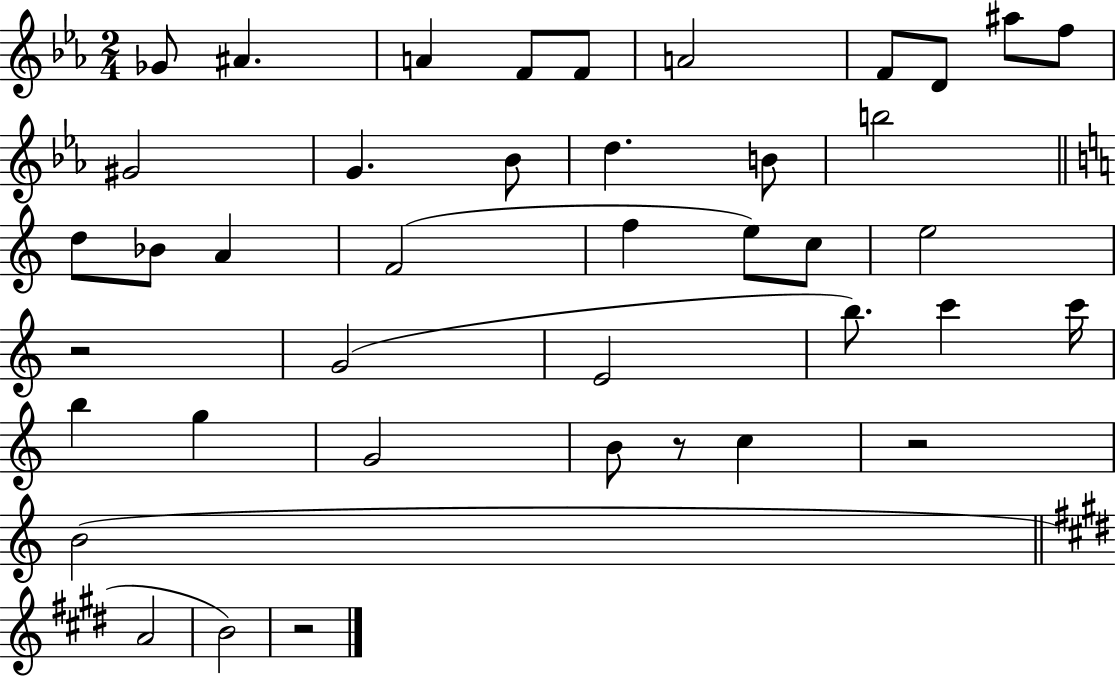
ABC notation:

X:1
T:
M:2/4
L:1/8
K:Eb
_G ^A3 | =A2 F F | =A4 | F D ^a f |
^G4 | G3 B | d3 =B | =b4 ||
K:C
d _B A2 | (F4 | f2 e) c | e4 |
z4 | (G4 | E4 | b3/2) c'2 c'/2 |
b2 g2 | G4 | B z c2 | z4 |
(B4 ||
K:E
A4 | B4) | z4 |]